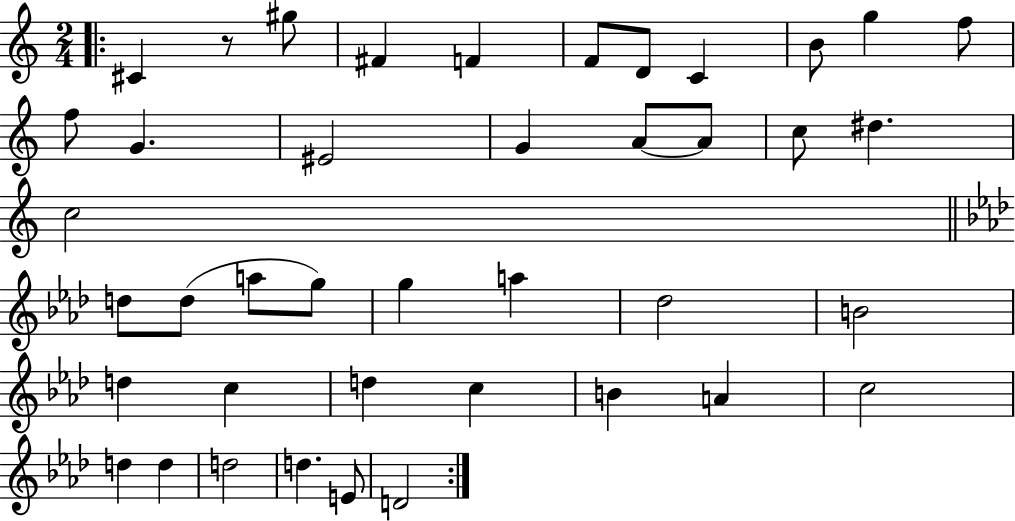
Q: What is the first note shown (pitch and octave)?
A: C#4